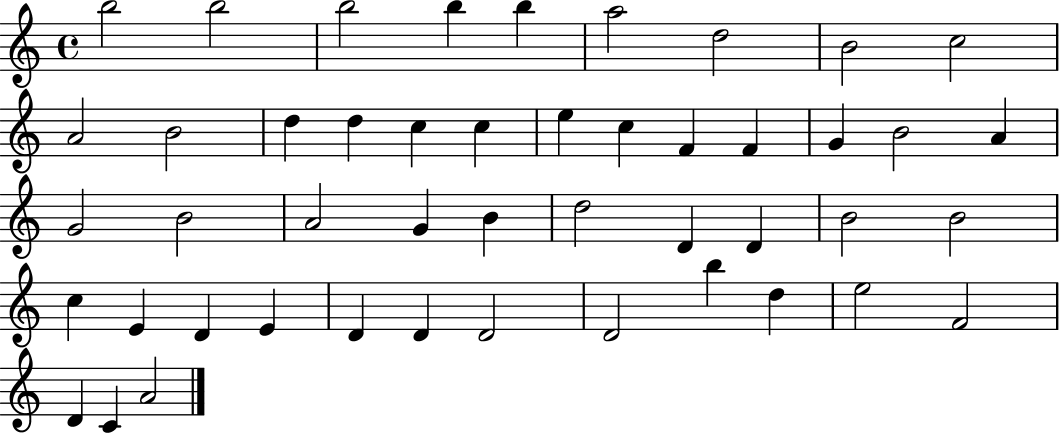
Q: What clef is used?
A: treble